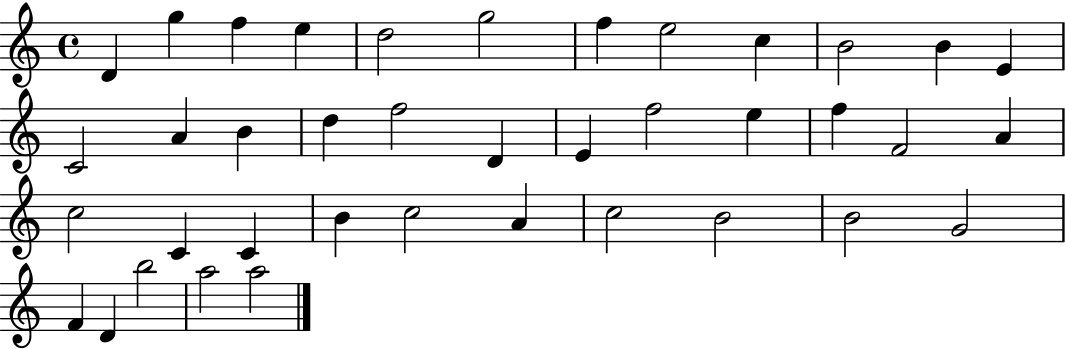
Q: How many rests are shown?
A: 0